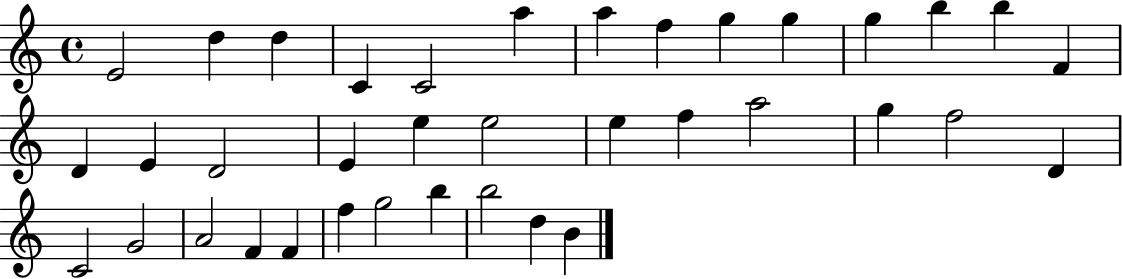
{
  \clef treble
  \time 4/4
  \defaultTimeSignature
  \key c \major
  e'2 d''4 d''4 | c'4 c'2 a''4 | a''4 f''4 g''4 g''4 | g''4 b''4 b''4 f'4 | \break d'4 e'4 d'2 | e'4 e''4 e''2 | e''4 f''4 a''2 | g''4 f''2 d'4 | \break c'2 g'2 | a'2 f'4 f'4 | f''4 g''2 b''4 | b''2 d''4 b'4 | \break \bar "|."
}